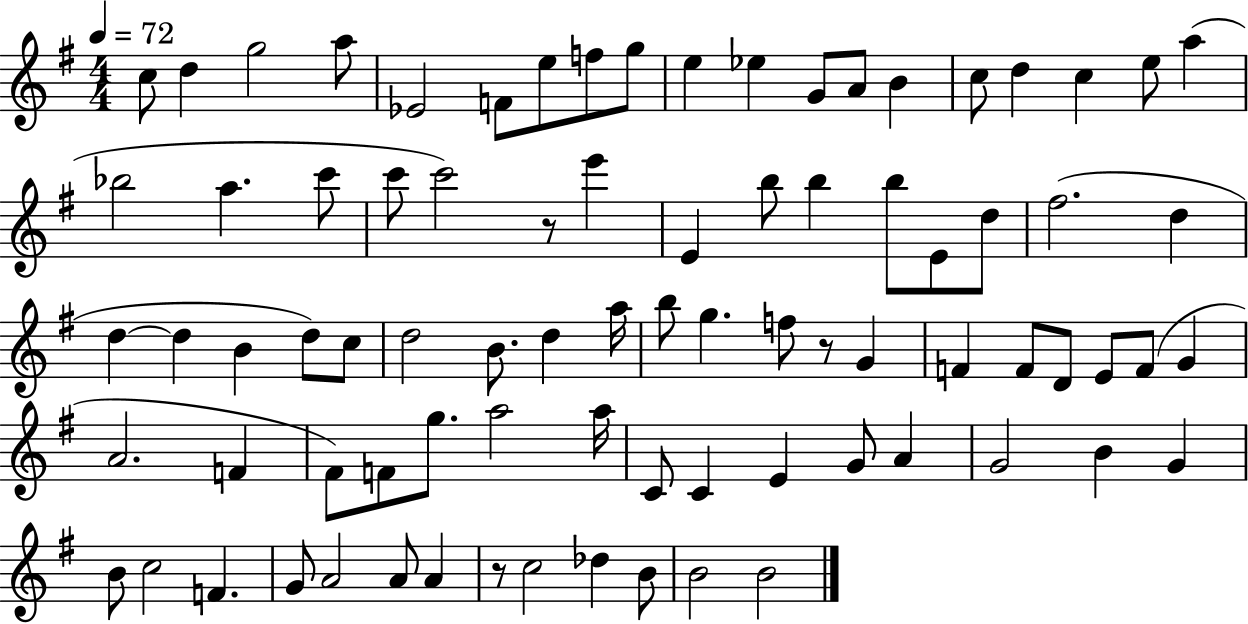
C5/e D5/q G5/h A5/e Eb4/h F4/e E5/e F5/e G5/e E5/q Eb5/q G4/e A4/e B4/q C5/e D5/q C5/q E5/e A5/q Bb5/h A5/q. C6/e C6/e C6/h R/e E6/q E4/q B5/e B5/q B5/e E4/e D5/e F#5/h. D5/q D5/q D5/q B4/q D5/e C5/e D5/h B4/e. D5/q A5/s B5/e G5/q. F5/e R/e G4/q F4/q F4/e D4/e E4/e F4/e G4/q A4/h. F4/q F#4/e F4/e G5/e. A5/h A5/s C4/e C4/q E4/q G4/e A4/q G4/h B4/q G4/q B4/e C5/h F4/q. G4/e A4/h A4/e A4/q R/e C5/h Db5/q B4/e B4/h B4/h